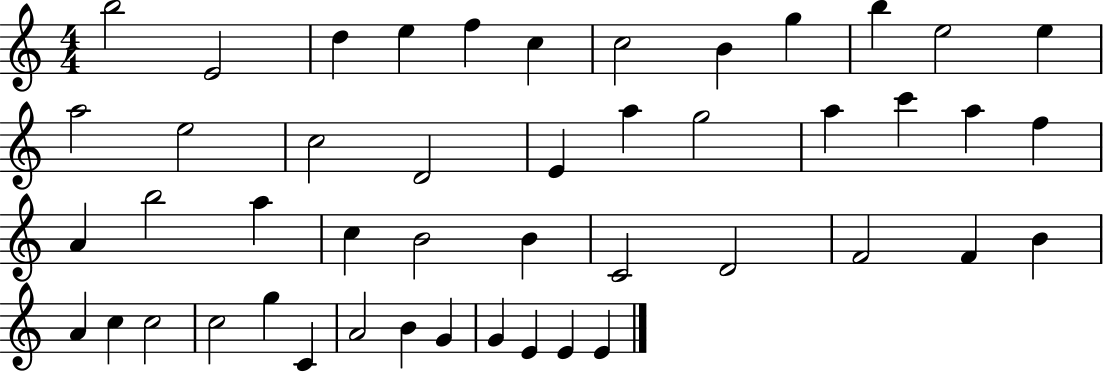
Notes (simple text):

B5/h E4/h D5/q E5/q F5/q C5/q C5/h B4/q G5/q B5/q E5/h E5/q A5/h E5/h C5/h D4/h E4/q A5/q G5/h A5/q C6/q A5/q F5/q A4/q B5/h A5/q C5/q B4/h B4/q C4/h D4/h F4/h F4/q B4/q A4/q C5/q C5/h C5/h G5/q C4/q A4/h B4/q G4/q G4/q E4/q E4/q E4/q